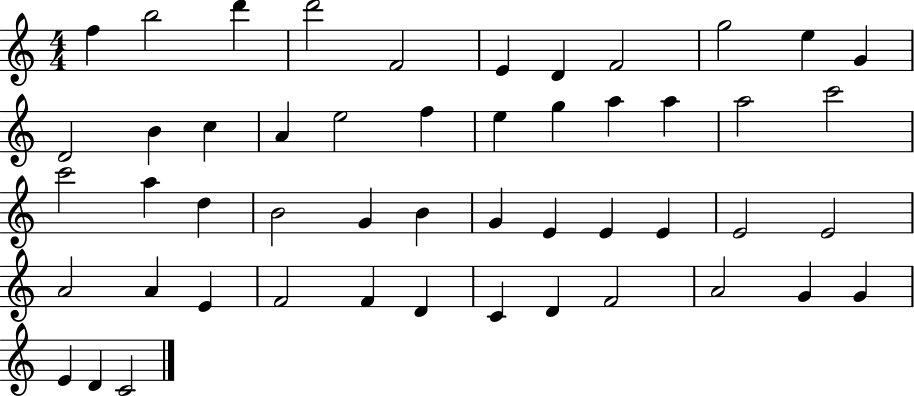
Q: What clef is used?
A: treble